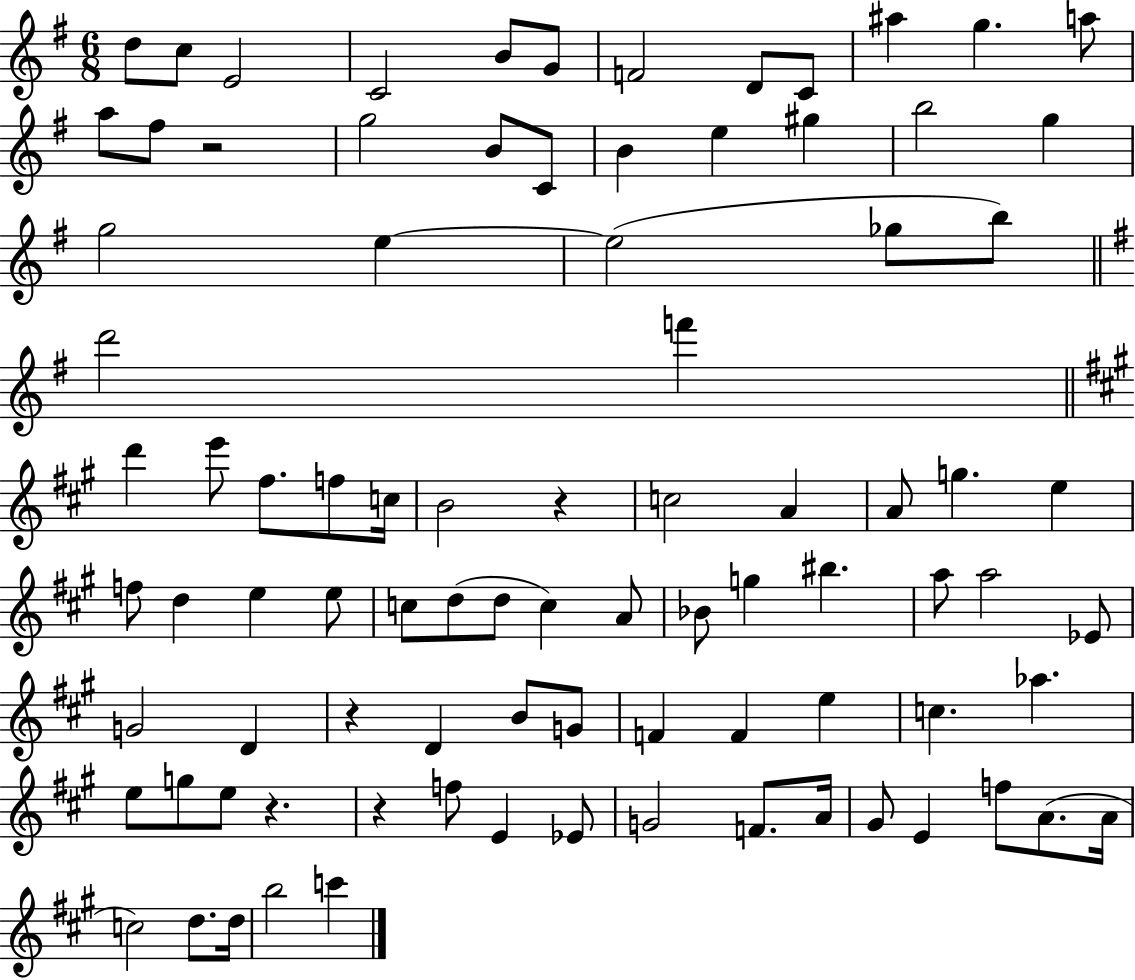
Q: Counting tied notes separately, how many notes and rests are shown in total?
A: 89